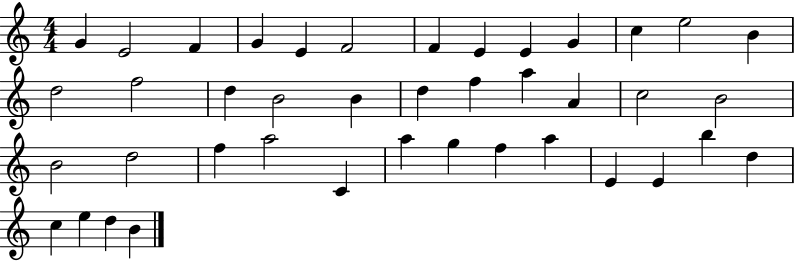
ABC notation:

X:1
T:
M:4/4
L:1/8
K:C
G2 E4 F2 | G2 E2 F4 | F2 E2 E2 G2 | c2 e4 B2 |
d4 f4 | d2 B4 B2 | d2 f2 a2 A2 | c4 B4 |
B4 d4 | f2 a4 C2 | a2 g2 f2 a2 | E2 E2 b2 d2 |
c2 e2 d2 B2 |]